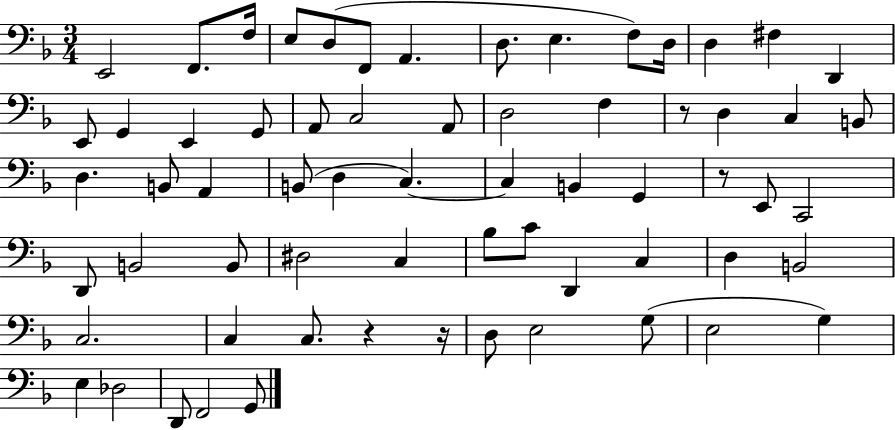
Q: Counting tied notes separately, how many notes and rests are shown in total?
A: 65